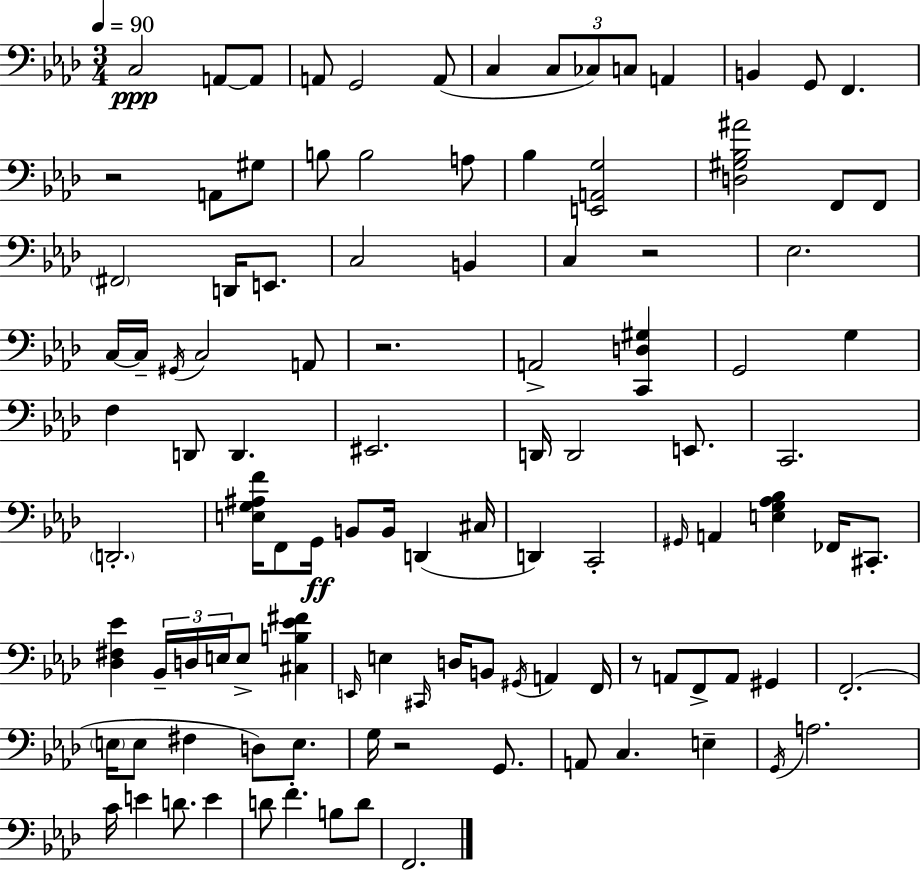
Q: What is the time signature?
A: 3/4